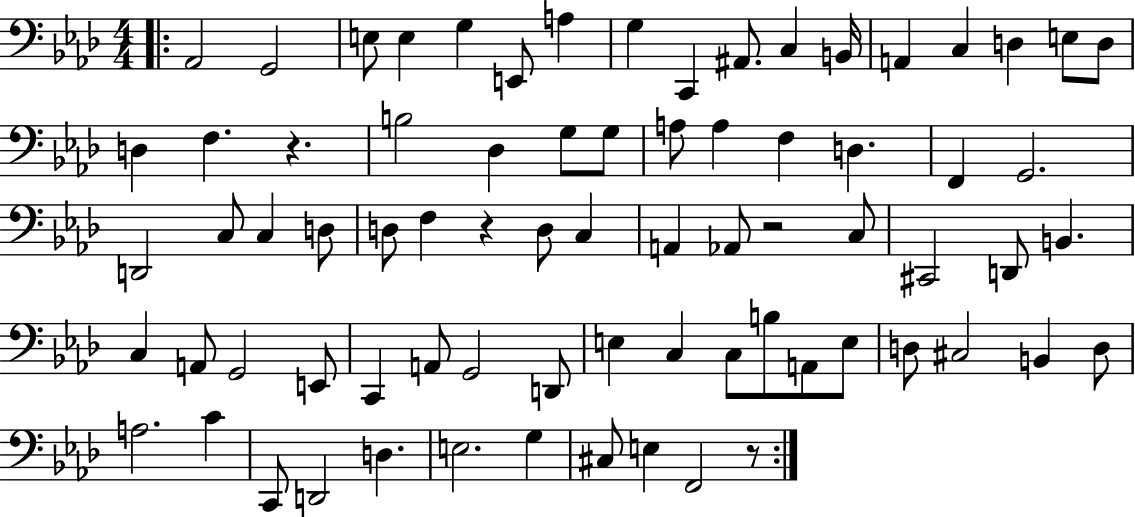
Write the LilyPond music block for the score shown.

{
  \clef bass
  \numericTimeSignature
  \time 4/4
  \key aes \major
  \repeat volta 2 { \bar ".|:" aes,2 g,2 | e8 e4 g4 e,8 a4 | g4 c,4 ais,8. c4 b,16 | a,4 c4 d4 e8 d8 | \break d4 f4. r4. | b2 des4 g8 g8 | a8 a4 f4 d4. | f,4 g,2. | \break d,2 c8 c4 d8 | d8 f4 r4 d8 c4 | a,4 aes,8 r2 c8 | cis,2 d,8 b,4. | \break c4 a,8 g,2 e,8 | c,4 a,8 g,2 d,8 | e4 c4 c8 b8 a,8 e8 | d8 cis2 b,4 d8 | \break a2. c'4 | c,8 d,2 d4. | e2. g4 | cis8 e4 f,2 r8 | \break }
}